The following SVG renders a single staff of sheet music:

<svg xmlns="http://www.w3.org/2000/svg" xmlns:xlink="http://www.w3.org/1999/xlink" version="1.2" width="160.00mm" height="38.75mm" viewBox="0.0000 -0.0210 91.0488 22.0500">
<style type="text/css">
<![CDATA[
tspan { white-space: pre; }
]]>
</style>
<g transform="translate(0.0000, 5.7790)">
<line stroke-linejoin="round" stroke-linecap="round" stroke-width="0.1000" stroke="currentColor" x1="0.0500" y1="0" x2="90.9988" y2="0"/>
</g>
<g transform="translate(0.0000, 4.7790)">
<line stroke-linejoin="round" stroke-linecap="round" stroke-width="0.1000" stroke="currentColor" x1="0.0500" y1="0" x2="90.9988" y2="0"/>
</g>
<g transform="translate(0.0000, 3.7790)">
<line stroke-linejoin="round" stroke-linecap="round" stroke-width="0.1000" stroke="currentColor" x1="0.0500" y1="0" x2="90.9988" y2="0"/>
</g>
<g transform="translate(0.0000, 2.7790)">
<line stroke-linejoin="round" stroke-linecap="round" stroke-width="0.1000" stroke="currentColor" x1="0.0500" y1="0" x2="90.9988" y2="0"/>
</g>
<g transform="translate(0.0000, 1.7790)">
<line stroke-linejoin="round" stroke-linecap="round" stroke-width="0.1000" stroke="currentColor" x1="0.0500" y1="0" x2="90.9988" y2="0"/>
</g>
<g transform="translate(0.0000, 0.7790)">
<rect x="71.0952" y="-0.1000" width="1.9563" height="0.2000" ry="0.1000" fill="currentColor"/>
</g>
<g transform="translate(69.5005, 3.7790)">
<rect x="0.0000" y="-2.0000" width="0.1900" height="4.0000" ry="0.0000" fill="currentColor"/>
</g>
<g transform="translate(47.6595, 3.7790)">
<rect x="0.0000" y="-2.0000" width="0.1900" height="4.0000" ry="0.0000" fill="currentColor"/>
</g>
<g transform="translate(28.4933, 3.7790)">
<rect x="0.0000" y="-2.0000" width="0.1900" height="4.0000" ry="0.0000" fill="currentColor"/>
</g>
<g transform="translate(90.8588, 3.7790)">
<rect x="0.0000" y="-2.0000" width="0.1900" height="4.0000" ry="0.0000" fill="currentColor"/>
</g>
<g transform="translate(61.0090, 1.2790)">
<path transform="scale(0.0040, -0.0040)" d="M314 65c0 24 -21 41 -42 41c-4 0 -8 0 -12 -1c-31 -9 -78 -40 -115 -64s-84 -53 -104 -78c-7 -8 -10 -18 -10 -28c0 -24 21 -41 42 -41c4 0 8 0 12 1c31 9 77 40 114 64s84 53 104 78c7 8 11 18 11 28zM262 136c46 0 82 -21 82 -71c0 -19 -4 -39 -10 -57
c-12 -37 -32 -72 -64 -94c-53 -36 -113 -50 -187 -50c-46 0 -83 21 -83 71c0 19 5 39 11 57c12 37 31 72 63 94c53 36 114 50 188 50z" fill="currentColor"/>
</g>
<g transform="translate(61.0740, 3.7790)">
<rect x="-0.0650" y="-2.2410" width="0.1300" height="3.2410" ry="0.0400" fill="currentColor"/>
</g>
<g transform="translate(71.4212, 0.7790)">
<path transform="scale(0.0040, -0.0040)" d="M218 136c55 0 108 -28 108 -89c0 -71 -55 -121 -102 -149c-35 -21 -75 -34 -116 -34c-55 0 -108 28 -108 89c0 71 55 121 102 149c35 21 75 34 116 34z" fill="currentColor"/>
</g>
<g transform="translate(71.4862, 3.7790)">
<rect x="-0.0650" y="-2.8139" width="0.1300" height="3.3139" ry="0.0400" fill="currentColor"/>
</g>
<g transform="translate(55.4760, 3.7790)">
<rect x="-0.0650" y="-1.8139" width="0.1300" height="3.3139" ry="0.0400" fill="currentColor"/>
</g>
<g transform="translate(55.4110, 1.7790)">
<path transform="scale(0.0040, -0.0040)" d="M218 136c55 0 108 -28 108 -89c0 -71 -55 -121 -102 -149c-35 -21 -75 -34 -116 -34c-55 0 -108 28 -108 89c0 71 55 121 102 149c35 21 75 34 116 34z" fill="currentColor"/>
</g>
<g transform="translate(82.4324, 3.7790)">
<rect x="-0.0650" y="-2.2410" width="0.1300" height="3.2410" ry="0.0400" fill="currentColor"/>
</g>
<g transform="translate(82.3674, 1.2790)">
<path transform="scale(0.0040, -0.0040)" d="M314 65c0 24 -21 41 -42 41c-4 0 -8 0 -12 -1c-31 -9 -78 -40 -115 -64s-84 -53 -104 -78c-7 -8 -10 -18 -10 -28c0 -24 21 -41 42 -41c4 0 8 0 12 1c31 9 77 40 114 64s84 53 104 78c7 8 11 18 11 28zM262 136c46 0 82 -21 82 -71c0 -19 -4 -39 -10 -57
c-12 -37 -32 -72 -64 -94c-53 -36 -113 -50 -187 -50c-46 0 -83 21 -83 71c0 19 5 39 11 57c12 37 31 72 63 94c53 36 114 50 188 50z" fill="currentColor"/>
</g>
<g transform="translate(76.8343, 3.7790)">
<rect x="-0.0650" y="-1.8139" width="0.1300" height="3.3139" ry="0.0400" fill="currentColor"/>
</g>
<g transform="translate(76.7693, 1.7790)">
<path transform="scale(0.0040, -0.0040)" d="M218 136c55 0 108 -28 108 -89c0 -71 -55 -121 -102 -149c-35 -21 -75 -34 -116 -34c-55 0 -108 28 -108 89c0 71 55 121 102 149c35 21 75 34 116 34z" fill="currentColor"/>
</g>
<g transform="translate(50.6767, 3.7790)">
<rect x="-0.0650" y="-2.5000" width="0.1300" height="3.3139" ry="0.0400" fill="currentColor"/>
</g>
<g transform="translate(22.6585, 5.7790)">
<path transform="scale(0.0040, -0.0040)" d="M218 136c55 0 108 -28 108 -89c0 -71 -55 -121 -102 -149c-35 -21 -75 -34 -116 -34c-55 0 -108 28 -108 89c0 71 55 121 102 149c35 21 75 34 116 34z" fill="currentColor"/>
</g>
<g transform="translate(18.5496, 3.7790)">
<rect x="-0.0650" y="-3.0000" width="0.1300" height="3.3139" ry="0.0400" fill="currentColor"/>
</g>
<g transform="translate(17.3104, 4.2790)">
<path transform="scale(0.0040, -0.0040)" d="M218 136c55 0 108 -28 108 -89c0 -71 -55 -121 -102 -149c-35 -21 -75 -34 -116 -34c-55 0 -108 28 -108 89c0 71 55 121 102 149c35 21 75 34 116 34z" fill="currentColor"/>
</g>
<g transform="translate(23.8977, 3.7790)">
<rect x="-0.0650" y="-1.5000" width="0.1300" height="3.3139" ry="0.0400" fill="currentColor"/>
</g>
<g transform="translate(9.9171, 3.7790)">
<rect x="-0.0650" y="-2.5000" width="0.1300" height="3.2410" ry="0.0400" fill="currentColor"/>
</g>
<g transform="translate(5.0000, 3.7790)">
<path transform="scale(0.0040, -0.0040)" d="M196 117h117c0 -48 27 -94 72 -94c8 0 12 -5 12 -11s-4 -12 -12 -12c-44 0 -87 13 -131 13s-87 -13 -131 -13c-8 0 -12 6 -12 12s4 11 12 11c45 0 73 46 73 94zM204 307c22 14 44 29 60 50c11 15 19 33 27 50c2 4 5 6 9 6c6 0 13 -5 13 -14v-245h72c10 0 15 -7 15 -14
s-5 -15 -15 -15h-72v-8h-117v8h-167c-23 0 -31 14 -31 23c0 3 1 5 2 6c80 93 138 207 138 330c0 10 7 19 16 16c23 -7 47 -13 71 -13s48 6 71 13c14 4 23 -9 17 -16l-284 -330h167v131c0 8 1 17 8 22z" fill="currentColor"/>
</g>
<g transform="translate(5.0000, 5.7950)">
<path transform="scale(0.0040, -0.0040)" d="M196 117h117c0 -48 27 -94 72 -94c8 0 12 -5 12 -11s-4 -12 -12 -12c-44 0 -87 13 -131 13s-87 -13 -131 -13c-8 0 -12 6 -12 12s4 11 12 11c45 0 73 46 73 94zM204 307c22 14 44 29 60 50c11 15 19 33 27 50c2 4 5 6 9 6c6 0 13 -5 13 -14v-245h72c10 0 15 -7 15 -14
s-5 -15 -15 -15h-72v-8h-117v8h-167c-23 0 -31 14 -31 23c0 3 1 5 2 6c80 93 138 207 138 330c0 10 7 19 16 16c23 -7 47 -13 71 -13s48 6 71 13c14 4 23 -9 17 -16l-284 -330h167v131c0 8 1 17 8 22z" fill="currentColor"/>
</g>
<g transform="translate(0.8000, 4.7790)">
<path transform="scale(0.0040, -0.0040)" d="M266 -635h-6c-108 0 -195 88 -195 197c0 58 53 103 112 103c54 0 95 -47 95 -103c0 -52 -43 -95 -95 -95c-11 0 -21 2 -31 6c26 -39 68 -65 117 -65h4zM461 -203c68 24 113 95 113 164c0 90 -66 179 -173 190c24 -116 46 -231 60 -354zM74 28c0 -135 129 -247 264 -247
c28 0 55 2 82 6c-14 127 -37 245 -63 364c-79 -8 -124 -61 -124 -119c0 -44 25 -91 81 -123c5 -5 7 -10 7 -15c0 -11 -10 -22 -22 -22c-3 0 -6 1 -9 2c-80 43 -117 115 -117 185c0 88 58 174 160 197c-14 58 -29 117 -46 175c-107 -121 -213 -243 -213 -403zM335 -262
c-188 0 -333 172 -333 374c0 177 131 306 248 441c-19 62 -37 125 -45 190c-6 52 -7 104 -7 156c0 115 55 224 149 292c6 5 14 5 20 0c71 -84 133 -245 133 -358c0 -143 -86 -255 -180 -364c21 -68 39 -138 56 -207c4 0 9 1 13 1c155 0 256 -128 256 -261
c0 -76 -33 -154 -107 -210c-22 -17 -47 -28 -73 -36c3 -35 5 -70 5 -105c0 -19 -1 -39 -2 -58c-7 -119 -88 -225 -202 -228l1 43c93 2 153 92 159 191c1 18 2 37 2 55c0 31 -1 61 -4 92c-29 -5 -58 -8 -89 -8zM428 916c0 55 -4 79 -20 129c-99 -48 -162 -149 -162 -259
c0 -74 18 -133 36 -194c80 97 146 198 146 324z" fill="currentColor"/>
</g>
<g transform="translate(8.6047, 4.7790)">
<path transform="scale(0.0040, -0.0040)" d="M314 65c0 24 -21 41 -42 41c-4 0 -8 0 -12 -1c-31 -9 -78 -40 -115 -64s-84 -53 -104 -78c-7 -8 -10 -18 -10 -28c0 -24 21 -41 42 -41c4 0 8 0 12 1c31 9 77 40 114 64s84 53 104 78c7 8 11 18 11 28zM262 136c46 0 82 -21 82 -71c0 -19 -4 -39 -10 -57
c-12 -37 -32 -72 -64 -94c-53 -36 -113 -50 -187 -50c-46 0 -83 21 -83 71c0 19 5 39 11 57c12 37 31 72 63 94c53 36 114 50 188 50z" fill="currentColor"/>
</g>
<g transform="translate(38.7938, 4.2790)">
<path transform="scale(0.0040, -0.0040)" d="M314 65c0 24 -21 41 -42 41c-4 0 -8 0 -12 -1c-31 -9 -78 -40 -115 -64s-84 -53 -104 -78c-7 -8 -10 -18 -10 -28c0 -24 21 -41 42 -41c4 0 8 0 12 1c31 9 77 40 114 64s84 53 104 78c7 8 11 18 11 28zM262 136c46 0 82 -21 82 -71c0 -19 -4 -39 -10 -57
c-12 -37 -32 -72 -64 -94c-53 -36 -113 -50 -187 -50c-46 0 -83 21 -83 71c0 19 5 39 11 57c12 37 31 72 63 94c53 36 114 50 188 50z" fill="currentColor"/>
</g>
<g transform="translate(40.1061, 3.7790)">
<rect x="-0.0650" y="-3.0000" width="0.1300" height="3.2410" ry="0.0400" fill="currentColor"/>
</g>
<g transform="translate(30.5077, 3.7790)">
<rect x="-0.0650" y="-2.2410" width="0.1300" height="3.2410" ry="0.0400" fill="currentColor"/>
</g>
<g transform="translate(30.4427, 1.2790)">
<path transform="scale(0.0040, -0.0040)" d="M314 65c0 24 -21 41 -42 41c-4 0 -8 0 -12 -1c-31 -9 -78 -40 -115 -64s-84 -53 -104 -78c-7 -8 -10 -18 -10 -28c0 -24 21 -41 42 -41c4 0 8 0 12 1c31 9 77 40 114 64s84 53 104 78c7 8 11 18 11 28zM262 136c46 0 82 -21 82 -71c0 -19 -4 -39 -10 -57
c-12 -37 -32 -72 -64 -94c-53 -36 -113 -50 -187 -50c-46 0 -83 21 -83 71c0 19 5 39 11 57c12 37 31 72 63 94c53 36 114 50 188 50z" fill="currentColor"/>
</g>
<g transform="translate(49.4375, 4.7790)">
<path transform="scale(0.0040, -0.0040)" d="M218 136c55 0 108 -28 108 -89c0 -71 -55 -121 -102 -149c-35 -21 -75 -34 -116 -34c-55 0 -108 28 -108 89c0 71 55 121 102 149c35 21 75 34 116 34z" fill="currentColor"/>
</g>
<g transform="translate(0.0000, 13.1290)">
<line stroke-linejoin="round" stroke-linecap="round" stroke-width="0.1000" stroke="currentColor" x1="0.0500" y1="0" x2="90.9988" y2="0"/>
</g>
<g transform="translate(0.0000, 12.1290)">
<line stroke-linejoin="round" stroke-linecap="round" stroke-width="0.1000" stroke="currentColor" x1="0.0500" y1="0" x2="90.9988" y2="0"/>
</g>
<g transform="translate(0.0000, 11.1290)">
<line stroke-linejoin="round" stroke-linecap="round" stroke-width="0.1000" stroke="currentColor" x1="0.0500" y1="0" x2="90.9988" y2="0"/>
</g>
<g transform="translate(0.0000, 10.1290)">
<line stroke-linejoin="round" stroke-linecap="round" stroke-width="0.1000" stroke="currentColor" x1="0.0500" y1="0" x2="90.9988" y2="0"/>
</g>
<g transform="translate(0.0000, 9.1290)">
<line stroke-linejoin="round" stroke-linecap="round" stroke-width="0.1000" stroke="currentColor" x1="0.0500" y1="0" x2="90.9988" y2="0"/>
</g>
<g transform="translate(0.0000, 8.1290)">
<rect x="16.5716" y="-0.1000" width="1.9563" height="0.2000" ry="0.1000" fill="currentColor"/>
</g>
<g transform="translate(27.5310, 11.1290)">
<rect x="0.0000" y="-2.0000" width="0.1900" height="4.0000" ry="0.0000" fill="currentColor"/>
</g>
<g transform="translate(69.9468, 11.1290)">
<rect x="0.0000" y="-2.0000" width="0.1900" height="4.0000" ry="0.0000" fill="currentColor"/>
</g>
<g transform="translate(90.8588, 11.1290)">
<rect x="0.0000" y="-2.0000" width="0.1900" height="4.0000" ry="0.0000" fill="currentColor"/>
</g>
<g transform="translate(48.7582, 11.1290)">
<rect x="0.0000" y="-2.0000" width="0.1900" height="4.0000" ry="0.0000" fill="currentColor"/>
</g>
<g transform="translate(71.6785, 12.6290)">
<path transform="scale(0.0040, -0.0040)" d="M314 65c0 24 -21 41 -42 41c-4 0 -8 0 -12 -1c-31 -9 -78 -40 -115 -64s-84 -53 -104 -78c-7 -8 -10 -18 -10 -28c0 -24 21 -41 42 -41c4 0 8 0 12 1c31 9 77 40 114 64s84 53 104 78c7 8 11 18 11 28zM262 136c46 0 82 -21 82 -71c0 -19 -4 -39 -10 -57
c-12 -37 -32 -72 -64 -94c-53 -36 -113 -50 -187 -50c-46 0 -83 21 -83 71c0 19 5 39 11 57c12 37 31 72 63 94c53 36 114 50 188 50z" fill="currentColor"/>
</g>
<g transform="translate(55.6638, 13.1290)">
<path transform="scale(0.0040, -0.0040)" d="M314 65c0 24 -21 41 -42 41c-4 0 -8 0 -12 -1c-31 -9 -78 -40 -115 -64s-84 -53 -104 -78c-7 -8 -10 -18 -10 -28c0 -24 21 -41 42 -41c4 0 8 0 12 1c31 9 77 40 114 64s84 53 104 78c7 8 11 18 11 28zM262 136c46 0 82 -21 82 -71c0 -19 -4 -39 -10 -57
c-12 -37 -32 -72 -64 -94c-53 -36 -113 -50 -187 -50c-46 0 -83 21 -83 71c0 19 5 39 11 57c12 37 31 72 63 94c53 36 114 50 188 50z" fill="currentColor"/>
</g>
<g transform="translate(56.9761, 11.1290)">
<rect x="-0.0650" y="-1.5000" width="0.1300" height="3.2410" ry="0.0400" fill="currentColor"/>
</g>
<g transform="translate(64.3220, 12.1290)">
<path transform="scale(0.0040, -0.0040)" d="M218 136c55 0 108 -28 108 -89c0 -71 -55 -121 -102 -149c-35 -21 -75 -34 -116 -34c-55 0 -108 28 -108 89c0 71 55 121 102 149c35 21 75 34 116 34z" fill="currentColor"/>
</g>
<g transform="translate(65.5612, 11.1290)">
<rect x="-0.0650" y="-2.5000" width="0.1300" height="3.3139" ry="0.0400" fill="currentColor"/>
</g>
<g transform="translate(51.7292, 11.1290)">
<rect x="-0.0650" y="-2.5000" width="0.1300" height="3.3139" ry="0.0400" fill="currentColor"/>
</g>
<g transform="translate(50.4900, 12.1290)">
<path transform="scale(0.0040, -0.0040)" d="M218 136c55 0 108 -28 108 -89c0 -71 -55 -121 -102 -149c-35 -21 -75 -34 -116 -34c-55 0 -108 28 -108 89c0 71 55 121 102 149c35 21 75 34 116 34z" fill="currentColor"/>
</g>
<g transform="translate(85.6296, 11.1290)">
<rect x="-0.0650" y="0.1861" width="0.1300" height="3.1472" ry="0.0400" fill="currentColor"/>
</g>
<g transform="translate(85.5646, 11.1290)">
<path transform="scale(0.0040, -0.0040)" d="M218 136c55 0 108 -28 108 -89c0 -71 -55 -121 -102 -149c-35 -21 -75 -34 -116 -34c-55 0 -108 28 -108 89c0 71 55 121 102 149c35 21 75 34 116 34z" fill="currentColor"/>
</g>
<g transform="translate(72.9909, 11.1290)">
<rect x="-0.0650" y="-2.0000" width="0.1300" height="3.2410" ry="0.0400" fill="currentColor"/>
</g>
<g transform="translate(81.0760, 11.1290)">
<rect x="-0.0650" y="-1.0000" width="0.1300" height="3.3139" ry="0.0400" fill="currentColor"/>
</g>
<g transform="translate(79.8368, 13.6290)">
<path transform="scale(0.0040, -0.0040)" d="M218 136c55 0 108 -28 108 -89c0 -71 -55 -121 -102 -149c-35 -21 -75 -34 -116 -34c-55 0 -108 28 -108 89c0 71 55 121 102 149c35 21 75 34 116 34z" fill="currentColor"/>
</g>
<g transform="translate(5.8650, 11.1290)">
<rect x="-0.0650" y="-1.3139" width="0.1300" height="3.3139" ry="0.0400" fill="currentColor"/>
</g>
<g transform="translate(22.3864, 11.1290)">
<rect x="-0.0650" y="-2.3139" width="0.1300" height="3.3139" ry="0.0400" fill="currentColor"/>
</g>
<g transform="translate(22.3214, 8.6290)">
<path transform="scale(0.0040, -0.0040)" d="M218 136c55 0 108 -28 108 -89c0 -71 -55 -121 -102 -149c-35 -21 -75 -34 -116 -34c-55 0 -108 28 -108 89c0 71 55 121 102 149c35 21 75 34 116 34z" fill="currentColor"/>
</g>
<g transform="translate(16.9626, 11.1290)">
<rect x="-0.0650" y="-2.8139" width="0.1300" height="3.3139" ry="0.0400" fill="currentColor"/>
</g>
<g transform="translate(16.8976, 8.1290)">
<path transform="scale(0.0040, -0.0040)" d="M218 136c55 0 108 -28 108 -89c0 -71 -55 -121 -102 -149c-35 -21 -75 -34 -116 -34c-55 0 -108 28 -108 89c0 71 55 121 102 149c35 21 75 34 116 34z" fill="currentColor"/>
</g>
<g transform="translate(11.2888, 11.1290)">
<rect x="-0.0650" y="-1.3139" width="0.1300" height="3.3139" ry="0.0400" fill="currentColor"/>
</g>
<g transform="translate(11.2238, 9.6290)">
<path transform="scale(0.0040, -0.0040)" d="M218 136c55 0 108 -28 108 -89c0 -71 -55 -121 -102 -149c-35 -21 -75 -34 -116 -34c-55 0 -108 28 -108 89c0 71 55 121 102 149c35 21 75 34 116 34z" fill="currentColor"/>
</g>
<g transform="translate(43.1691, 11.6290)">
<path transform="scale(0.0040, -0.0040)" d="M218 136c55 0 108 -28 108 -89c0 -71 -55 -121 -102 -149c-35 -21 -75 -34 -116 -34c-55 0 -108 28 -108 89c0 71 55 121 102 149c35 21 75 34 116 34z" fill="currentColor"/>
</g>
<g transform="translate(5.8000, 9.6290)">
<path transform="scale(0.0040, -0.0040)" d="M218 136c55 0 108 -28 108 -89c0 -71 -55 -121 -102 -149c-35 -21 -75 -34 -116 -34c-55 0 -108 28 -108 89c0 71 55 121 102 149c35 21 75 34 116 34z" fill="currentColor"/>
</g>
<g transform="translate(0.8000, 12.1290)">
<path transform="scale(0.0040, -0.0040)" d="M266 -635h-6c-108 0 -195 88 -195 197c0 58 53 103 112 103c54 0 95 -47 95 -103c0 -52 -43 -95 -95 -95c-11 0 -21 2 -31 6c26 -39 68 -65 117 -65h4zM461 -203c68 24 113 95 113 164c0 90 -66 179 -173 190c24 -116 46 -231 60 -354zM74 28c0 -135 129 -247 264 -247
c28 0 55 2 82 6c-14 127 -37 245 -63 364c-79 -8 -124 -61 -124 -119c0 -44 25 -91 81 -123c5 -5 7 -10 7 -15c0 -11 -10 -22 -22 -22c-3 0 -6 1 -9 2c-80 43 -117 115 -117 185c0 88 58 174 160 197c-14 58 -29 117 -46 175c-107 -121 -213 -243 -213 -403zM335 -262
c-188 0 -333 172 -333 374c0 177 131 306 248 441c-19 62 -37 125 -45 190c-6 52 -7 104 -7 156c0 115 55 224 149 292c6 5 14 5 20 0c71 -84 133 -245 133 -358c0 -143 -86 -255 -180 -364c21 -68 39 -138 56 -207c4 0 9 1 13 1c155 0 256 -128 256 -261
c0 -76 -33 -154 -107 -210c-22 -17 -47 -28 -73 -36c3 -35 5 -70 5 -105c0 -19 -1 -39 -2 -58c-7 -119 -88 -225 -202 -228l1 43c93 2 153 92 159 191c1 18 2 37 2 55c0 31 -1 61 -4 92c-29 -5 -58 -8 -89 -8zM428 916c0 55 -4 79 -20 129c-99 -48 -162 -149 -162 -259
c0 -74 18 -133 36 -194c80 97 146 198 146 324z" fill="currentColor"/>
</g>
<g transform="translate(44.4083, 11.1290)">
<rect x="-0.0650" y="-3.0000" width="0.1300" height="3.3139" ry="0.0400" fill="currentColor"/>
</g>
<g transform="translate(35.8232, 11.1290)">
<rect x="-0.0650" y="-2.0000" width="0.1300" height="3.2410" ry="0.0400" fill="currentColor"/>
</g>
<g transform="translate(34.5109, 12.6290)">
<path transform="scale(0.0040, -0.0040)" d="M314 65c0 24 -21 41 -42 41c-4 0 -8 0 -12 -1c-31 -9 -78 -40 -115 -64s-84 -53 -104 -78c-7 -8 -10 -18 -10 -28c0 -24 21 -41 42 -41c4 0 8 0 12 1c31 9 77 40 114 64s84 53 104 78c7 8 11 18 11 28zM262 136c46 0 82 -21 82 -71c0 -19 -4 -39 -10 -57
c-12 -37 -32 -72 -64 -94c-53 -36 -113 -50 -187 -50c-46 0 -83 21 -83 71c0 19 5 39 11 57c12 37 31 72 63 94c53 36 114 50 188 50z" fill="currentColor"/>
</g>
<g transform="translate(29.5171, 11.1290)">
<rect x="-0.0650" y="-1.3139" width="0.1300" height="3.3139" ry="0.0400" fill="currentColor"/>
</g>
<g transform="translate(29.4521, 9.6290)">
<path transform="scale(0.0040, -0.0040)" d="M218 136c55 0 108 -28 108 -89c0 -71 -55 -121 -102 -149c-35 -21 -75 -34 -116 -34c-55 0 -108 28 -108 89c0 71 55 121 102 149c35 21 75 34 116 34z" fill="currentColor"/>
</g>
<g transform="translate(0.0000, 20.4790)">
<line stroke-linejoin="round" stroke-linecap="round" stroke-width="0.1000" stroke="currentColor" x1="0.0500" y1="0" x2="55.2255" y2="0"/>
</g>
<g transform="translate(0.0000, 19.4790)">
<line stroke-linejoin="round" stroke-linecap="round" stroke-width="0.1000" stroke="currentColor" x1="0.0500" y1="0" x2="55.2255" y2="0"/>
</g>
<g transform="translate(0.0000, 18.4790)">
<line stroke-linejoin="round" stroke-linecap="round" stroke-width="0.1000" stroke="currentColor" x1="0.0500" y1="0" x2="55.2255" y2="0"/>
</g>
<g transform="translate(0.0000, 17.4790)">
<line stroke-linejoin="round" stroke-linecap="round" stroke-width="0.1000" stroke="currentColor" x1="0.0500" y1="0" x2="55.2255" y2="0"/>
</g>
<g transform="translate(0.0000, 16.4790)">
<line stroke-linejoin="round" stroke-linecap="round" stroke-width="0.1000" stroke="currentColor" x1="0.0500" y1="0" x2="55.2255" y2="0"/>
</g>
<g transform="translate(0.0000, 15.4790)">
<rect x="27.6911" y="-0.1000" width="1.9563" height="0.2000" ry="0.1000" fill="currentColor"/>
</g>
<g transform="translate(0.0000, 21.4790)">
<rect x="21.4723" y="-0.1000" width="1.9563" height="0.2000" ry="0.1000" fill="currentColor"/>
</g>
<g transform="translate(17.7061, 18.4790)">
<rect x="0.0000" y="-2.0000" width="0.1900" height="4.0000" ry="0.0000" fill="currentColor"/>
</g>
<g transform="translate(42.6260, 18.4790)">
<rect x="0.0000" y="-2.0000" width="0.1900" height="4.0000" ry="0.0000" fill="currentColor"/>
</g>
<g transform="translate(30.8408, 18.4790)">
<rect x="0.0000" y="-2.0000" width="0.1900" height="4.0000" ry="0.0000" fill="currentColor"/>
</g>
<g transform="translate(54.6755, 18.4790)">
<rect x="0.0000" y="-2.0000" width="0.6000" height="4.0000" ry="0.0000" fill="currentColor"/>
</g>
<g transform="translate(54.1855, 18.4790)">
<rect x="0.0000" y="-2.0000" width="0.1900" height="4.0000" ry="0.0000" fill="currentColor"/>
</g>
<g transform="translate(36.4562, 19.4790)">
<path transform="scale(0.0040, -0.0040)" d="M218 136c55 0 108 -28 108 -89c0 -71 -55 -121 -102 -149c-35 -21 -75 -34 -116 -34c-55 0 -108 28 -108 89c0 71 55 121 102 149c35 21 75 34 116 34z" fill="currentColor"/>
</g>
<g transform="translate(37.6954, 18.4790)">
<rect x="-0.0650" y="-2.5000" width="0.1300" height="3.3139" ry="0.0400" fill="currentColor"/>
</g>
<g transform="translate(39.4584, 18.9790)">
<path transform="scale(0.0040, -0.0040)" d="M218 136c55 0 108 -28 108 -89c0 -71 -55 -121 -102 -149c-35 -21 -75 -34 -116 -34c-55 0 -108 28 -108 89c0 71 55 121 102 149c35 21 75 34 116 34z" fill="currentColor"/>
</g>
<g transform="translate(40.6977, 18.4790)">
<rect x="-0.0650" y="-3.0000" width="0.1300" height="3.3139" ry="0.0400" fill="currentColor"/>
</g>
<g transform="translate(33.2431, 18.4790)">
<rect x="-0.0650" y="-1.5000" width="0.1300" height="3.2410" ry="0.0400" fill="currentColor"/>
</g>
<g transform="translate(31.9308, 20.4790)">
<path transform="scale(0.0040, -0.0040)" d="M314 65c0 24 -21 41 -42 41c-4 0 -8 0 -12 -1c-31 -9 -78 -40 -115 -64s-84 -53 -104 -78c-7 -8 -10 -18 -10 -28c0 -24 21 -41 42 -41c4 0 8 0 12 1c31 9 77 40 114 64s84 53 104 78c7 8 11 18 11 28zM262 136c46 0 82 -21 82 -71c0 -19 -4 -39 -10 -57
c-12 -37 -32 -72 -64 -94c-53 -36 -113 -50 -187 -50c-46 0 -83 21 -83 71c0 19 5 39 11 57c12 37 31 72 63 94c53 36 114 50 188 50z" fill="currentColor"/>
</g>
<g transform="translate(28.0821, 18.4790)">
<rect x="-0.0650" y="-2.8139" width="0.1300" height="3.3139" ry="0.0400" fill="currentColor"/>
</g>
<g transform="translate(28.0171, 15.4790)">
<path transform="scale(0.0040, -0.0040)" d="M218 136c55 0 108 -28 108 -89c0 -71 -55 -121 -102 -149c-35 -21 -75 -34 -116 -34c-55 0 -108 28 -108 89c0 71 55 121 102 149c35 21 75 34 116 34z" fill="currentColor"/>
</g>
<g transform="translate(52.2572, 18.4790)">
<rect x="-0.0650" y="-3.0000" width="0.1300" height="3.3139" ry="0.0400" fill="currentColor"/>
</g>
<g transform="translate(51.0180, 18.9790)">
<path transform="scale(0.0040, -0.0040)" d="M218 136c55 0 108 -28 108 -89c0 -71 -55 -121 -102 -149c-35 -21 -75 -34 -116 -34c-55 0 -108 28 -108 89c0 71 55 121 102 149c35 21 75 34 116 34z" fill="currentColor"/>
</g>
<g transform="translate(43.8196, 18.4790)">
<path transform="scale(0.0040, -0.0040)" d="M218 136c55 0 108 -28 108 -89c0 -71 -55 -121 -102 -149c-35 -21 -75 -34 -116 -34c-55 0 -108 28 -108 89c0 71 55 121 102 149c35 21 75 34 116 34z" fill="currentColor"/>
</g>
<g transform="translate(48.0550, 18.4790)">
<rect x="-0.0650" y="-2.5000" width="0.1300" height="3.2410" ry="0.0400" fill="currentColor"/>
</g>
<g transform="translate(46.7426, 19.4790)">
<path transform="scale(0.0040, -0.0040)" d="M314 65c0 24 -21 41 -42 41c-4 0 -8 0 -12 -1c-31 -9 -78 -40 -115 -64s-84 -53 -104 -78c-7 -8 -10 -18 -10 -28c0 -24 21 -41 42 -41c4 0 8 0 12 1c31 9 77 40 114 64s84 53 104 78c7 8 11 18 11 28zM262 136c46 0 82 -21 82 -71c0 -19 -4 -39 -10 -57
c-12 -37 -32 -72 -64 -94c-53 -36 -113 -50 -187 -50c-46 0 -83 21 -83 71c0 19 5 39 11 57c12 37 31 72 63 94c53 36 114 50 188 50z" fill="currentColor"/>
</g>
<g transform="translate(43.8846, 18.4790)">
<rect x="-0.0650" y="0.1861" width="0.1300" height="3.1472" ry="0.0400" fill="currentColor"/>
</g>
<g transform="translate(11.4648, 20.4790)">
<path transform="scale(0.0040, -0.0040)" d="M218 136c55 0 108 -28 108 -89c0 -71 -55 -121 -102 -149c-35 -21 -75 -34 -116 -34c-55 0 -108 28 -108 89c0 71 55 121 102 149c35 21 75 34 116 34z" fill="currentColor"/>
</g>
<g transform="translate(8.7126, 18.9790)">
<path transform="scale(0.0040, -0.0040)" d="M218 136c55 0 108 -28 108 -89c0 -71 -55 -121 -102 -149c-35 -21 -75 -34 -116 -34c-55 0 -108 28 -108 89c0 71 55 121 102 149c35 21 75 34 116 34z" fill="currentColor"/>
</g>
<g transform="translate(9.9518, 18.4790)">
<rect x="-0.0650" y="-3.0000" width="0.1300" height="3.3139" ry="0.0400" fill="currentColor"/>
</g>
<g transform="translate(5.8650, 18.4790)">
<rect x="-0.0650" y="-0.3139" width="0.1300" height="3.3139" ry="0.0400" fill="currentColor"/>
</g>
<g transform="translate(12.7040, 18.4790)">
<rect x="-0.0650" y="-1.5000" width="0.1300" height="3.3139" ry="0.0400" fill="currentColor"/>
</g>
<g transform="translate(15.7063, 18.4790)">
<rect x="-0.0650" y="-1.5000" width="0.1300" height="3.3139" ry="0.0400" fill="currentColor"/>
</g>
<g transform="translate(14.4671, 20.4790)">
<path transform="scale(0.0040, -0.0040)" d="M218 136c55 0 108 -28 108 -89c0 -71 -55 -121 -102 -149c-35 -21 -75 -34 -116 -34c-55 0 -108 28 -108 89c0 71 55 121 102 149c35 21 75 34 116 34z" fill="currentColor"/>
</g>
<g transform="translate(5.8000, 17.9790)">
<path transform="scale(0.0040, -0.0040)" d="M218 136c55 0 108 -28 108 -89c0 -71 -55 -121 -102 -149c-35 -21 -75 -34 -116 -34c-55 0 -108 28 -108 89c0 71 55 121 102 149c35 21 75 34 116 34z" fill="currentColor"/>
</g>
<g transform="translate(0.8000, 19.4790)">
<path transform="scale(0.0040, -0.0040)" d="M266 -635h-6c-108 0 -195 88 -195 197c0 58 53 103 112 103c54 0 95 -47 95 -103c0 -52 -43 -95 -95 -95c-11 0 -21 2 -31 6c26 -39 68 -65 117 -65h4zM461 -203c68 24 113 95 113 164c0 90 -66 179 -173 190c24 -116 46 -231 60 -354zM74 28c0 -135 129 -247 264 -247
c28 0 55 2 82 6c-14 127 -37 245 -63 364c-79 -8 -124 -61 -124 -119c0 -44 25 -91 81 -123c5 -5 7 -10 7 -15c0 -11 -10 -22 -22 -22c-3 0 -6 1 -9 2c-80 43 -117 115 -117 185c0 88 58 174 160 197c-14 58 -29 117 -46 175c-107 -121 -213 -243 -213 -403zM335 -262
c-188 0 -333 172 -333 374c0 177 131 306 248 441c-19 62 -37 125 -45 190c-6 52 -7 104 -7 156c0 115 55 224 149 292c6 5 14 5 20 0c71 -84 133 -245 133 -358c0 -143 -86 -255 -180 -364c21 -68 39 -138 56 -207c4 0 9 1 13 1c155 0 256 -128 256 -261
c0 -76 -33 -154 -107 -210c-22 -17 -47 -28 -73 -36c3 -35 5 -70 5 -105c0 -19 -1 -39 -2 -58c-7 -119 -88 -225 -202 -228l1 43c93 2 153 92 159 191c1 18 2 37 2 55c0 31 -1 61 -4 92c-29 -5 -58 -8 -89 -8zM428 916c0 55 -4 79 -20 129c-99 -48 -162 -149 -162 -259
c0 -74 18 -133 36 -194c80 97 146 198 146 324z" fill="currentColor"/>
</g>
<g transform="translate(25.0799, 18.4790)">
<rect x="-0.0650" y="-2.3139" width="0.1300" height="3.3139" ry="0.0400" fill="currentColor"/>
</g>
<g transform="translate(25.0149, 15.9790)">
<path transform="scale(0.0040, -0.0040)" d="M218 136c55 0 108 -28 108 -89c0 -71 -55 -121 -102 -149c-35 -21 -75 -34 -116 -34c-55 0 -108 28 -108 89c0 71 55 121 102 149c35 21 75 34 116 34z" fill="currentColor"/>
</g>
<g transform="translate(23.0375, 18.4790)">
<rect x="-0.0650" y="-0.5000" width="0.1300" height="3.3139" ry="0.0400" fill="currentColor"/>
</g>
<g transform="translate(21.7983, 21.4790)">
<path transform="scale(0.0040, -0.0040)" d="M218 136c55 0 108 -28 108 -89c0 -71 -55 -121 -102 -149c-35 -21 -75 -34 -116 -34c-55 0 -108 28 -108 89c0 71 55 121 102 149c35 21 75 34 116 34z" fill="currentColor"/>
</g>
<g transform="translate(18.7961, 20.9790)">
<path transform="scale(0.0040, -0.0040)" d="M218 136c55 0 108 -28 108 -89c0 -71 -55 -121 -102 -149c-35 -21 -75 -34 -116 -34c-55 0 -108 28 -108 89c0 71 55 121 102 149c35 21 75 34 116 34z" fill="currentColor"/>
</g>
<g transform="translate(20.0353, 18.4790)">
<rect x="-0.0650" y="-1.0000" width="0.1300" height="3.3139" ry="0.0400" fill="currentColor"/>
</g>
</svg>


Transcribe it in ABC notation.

X:1
T:
M:4/4
L:1/8
K:C
G4 A2 E2 | g4 A4 | G2 f2 g4 | a2 f2 g4 |
e2 e2 a2 g2 | e2 F4 A2 | G2 E4 G2 | F4 D2 B2 |
c2 A2 E2 E2 | D2 C2 g2 a2 | E4 G2 A2 | B2 G4 A2 |]